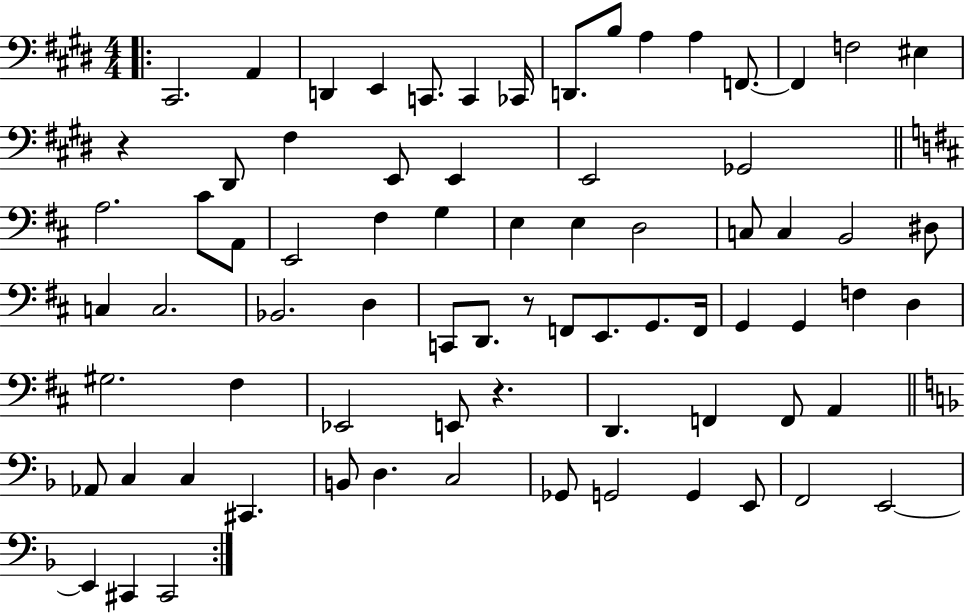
X:1
T:
M:4/4
L:1/8
K:E clef=bass
|: C,,6 A,,2 | =D,,2 E,,2 =C,,3/2 =C,,2 _C,,/2 | =D,,3/2 B, A,2 A,2 =F,,3/2- | =F,,2 =F,4 ^E,2 |
z2 D,, F,2 E,, E,,2 | E,,4 _G,,4 ||
K:D clef=bass
A,6 C A,, | E,,4 F,2 G,2 | E,2 E,2 D,4 | =C, =C,2 B,,4 ^D, |
=C,2 =C,6 | _B,,6 D,2 | =C,, D,,3/2 z =F,, E,,3/2 G,,3/2 =F,,/2 | G,,2 G,,2 =F,2 D,2 |
^G,6 F,2 | _E,,4 =E,, z3 | D,,3 =F,,2 =F,, A,,2 ||
K:F clef=bass
_A,, C,2 C,2 ^C,,3 | =B,, D,3 C,4 | _G,, =G,,4 =G,,2 E,, | F,,4 E,,4- |
E,,2 ^C,,2 ^C,,4 :|